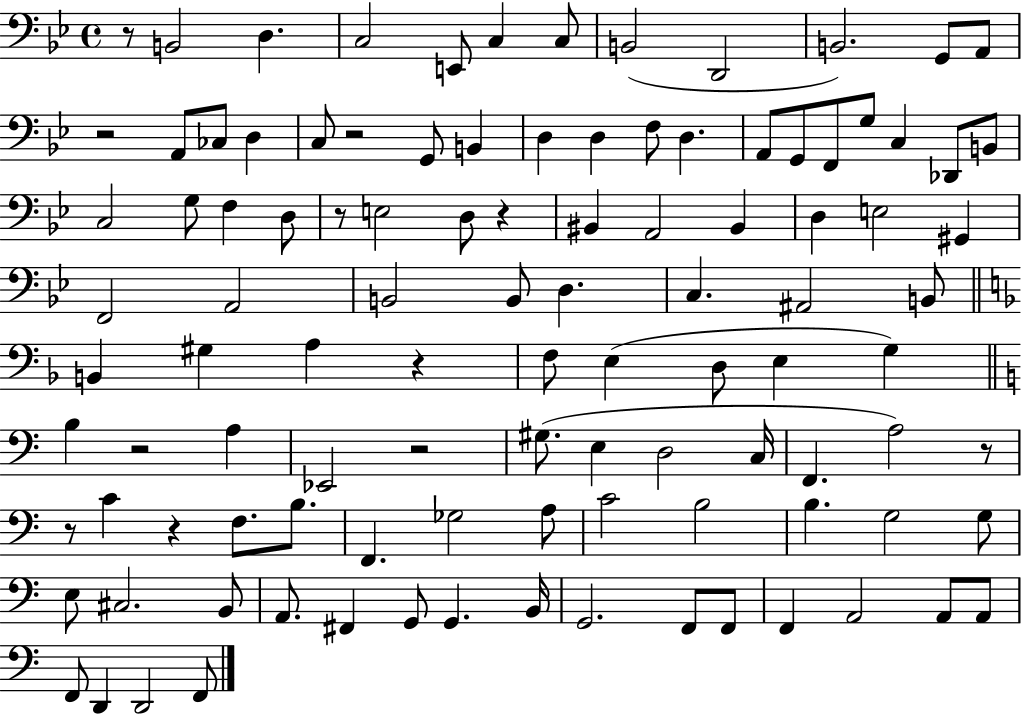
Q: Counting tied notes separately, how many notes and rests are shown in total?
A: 106